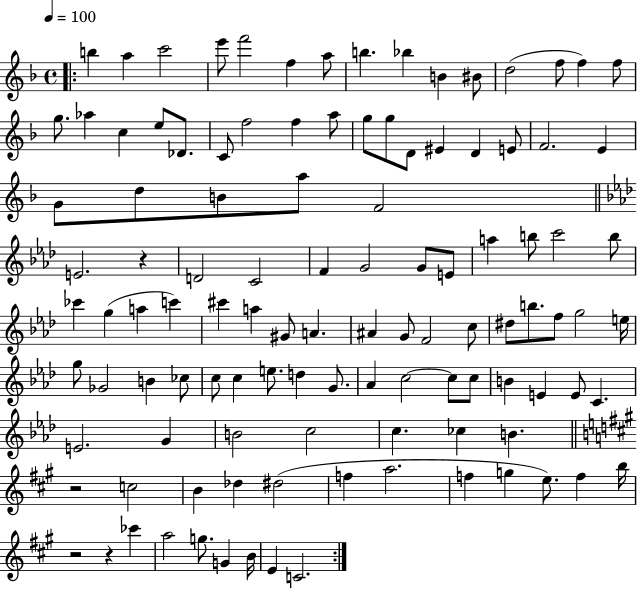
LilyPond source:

{
  \clef treble
  \time 4/4
  \defaultTimeSignature
  \key f \major
  \tempo 4 = 100
  \repeat volta 2 { \bar ".|:" b''4 a''4 c'''2 | e'''8 f'''2 f''4 a''8 | b''4. bes''4 b'4 bis'8 | d''2( f''8 f''4) f''8 | \break g''8. aes''4 c''4 e''8 des'8. | c'8 f''2 f''4 a''8 | g''8 g''8 d'8 eis'4 d'4 e'8 | f'2. e'4 | \break g'8 d''8 b'8 a''8 f'2 | \bar "||" \break \key aes \major e'2. r4 | d'2 c'2 | f'4 g'2 g'8 e'8 | a''4 b''8 c'''2 b''8 | \break ces'''4 g''4( a''4 c'''4) | cis'''4 a''4 gis'8 a'4. | ais'4 g'8 f'2 c''8 | dis''8 b''8. f''8 g''2 e''16 | \break g''8 ges'2 b'4 ces''8 | c''8 c''4 e''8. d''4 g'8. | aes'4 c''2~ c''8 c''8 | b'4 e'4 e'8 c'4. | \break e'2. g'4 | b'2 c''2 | c''4. ces''4 b'4. | \bar "||" \break \key a \major r2 c''2 | b'4 des''4 dis''2( | f''4 a''2. | f''4 g''4 e''8.) f''4 b''16 | \break r2 r4 ces'''4 | a''2 g''8. g'4 b'16 | e'4 c'2. | }
}